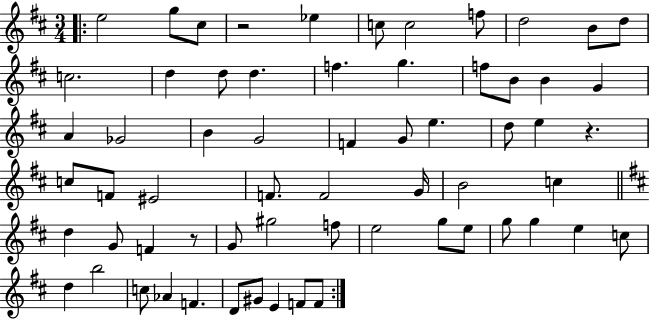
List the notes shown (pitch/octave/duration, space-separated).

E5/h G5/e C#5/e R/h Eb5/q C5/e C5/h F5/e D5/h B4/e D5/e C5/h. D5/q D5/e D5/q. F5/q. G5/q. F5/e B4/e B4/q G4/q A4/q Gb4/h B4/q G4/h F4/q G4/e E5/q. D5/e E5/q R/q. C5/e F4/e E#4/h F4/e. F4/h G4/s B4/h C5/q D5/q G4/e F4/q R/e G4/e G#5/h F5/e E5/h G5/e E5/e G5/e G5/q E5/q C5/e D5/q B5/h C5/e Ab4/q F4/q. D4/e G#4/e E4/q F4/e F4/e